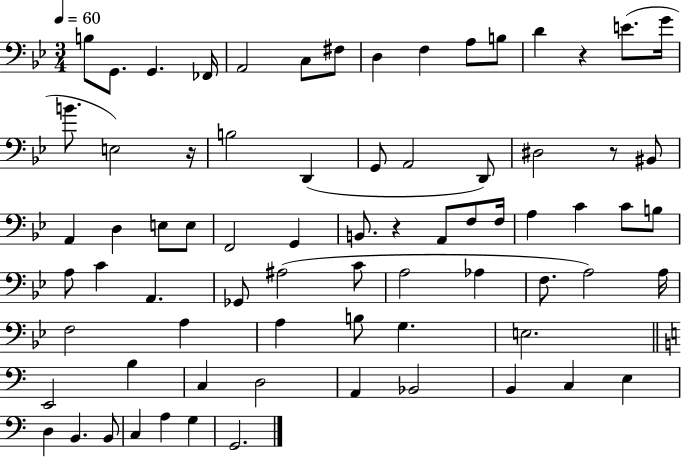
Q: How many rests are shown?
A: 4